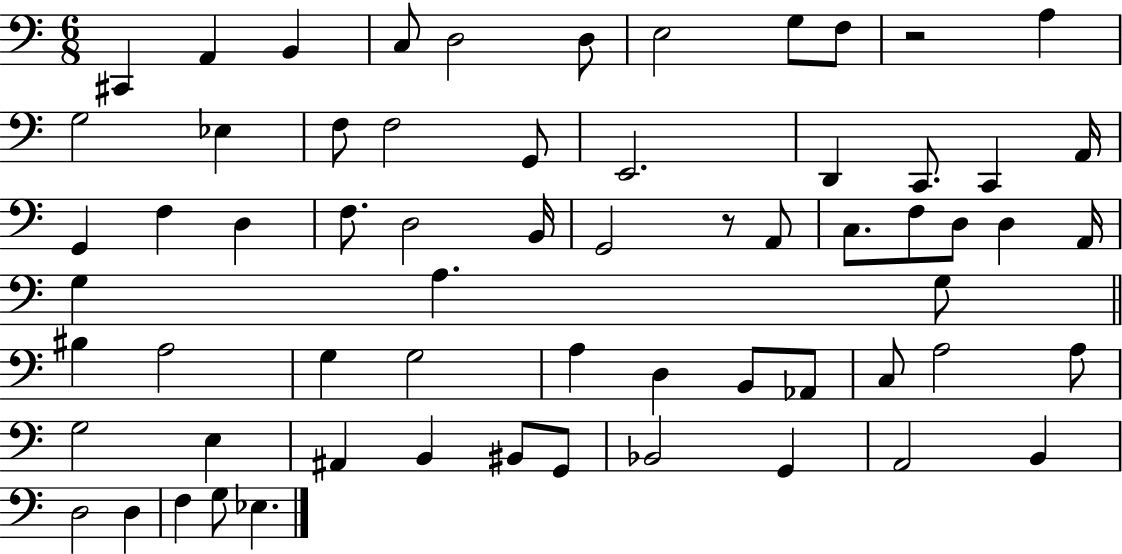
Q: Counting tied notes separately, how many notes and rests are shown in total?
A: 64